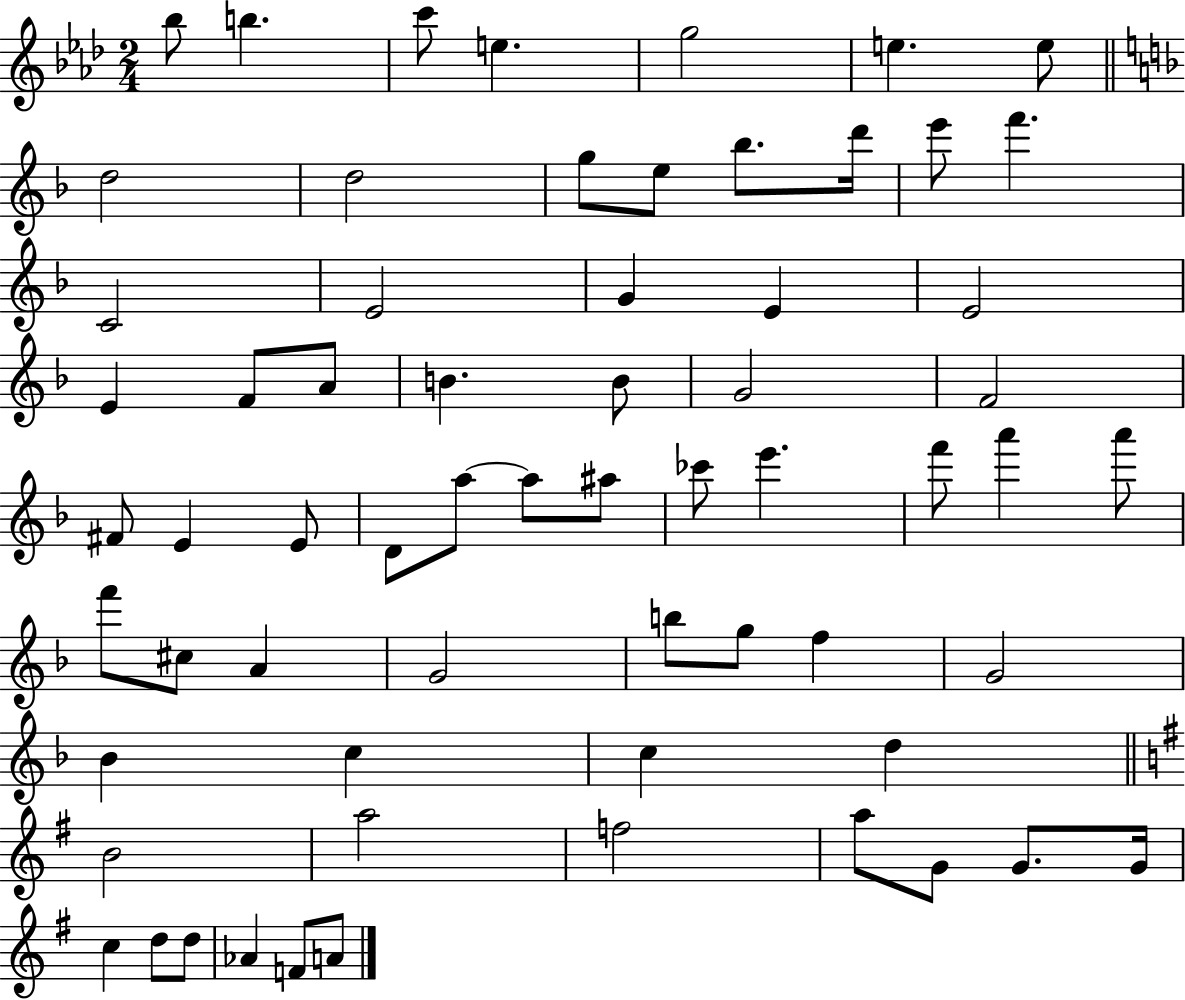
X:1
T:
M:2/4
L:1/8
K:Ab
b =b3 | c' =e3 | g4 | =e3 =e ||
K:F
d4 | d4 | g e b3/2 d'/2 | e' f'3 |
C4 | E4 | G2 E2 | E4 |
E2 F A | =B3 =B | G4 | F4 |
^F E2 E | D a- a ^a | _c' e'3 | f' a'2 a' |
f' ^c A2 | G4 | =b g f2 | G4 |
B2 c2 | c2 d2 ||
K:G
B4 | a4 | =f4 | a G G3/2 G/2 |
c2 d d | _A2 =F =A |]